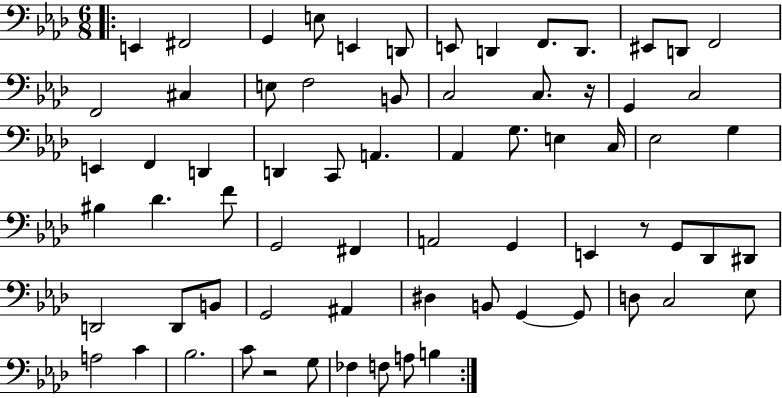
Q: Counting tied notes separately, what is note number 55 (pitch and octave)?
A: D3